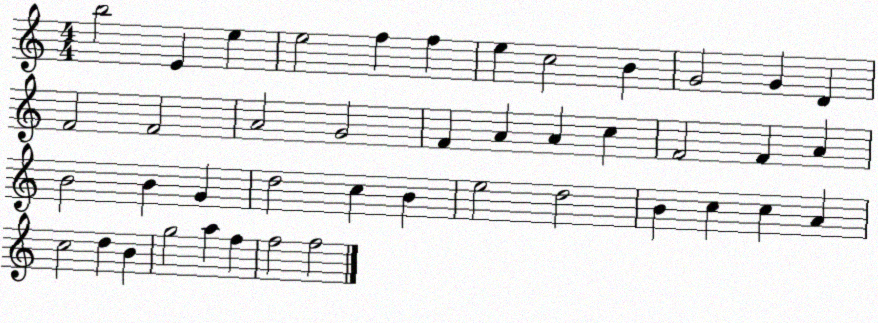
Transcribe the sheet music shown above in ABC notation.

X:1
T:
M:4/4
L:1/8
K:C
b4 E2 e2 | e4 f2 f2 | e2 c4 B2 | G4 G2 D2 |
F4 F4 | A4 G4 | F2 A2 A2 c2 | F4 F2 A2 |
B4 B2 G2 | d4 c2 B2 | e4 d4 | B2 c2 c2 A2 |
c4 d2 B2 | g4 a2 f2 | f4 f4 |]